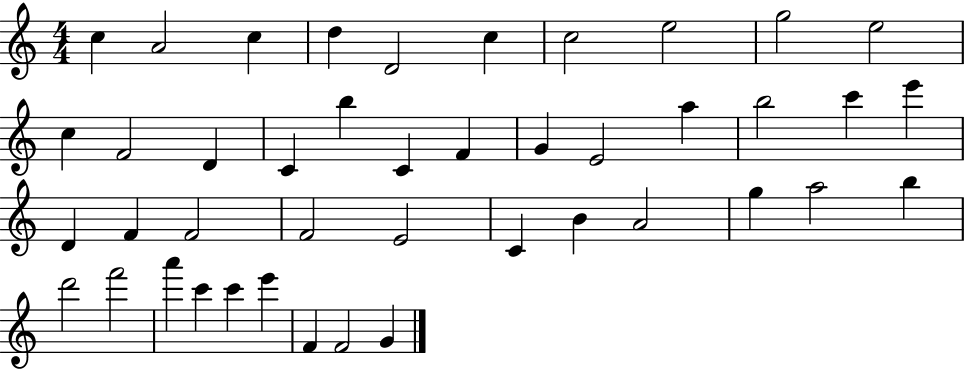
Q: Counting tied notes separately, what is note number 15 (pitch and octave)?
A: B5